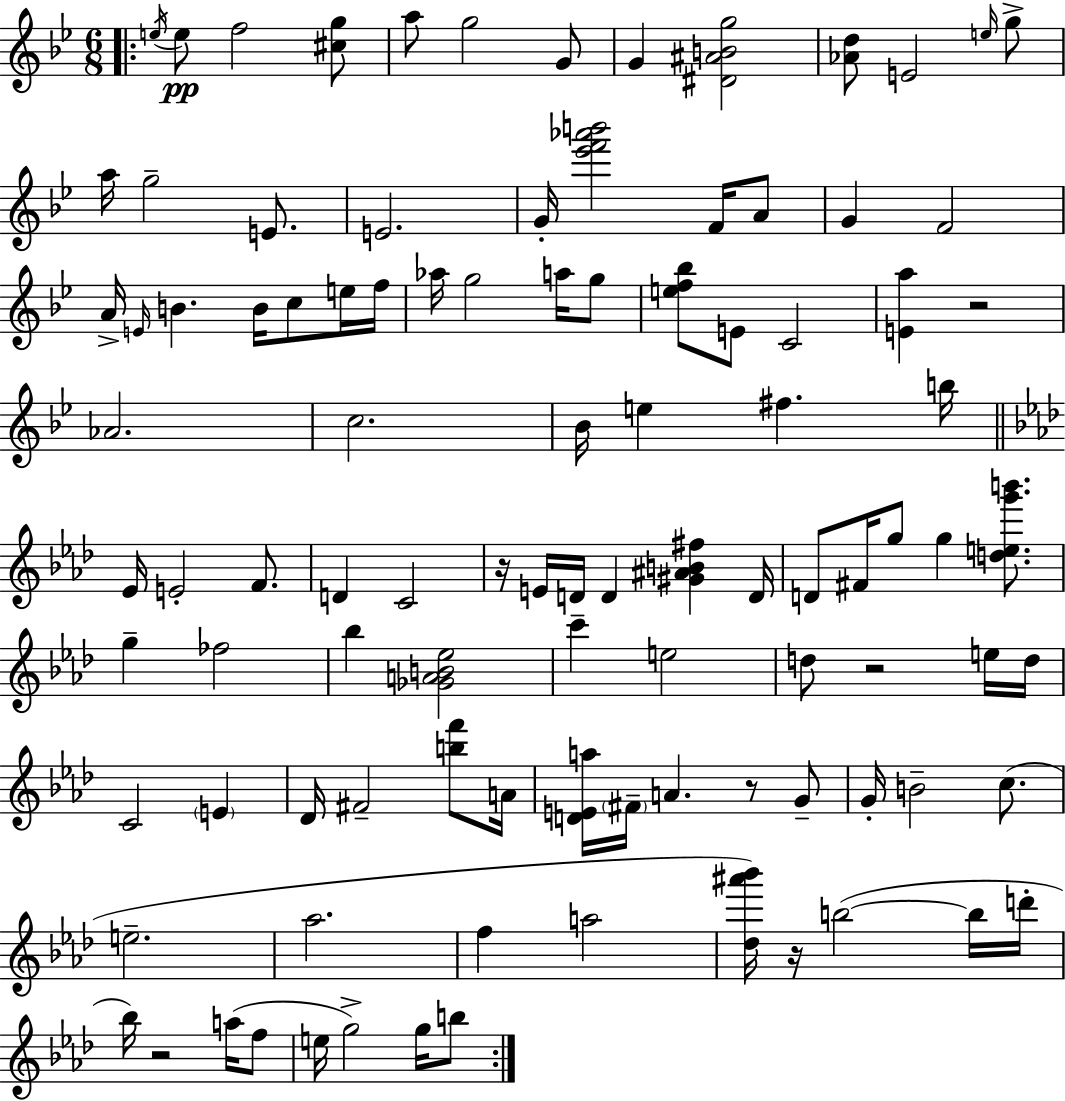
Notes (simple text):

{E5/s} E5/e F5/h [C#5,G5]/e A5/e G5/h G4/e G4/q [D#4,A#4,B4,G5]/h [Ab4,D5]/e E4/h {E5/s} G5/e A5/s G5/h E4/e. E4/h. G4/s [Eb6,F6,Ab6,B6]/h F4/s A4/e G4/q F4/h A4/s {E4/s} B4/q. B4/s C5/e E5/s F5/s Ab5/s G5/h A5/s G5/e [E5,F5,Bb5]/e E4/e C4/h [E4,A5]/q R/h Ab4/h. C5/h. Bb4/s E5/q F#5/q. B5/s Eb4/s E4/h F4/e. D4/q C4/h R/s E4/s D4/s D4/q [G#4,A#4,B4,F#5]/q D4/s D4/e F#4/s G5/e G5/q [D5,E5,G6,B6]/e. G5/q Fb5/h Bb5/q [Gb4,A4,B4,Eb5]/h C6/q E5/h D5/e R/h E5/s D5/s C4/h E4/q Db4/s F#4/h [B5,F6]/e A4/s [D4,E4,A5]/s F#4/s A4/q. R/e G4/e G4/s B4/h C5/e. E5/h. Ab5/h. F5/q A5/h [Db5,A#6,Bb6]/s R/s B5/h B5/s D6/s Bb5/s R/h A5/s F5/e E5/s G5/h G5/s B5/e